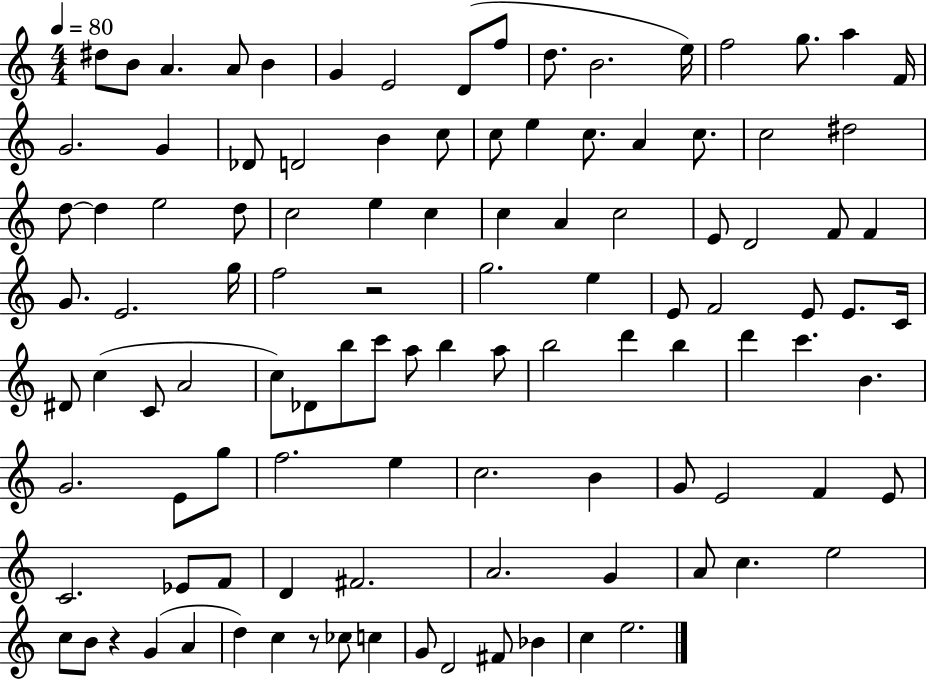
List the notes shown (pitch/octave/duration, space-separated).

D#5/e B4/e A4/q. A4/e B4/q G4/q E4/h D4/e F5/e D5/e. B4/h. E5/s F5/h G5/e. A5/q F4/s G4/h. G4/q Db4/e D4/h B4/q C5/e C5/e E5/q C5/e. A4/q C5/e. C5/h D#5/h D5/e D5/q E5/h D5/e C5/h E5/q C5/q C5/q A4/q C5/h E4/e D4/h F4/e F4/q G4/e. E4/h. G5/s F5/h R/h G5/h. E5/q E4/e F4/h E4/e E4/e. C4/s D#4/e C5/q C4/e A4/h C5/e Db4/e B5/e C6/e A5/e B5/q A5/e B5/h D6/q B5/q D6/q C6/q. B4/q. G4/h. E4/e G5/e F5/h. E5/q C5/h. B4/q G4/e E4/h F4/q E4/e C4/h. Eb4/e F4/e D4/q F#4/h. A4/h. G4/q A4/e C5/q. E5/h C5/e B4/e R/q G4/q A4/q D5/q C5/q R/e Cb5/e C5/q G4/e D4/h F#4/e Bb4/q C5/q E5/h.